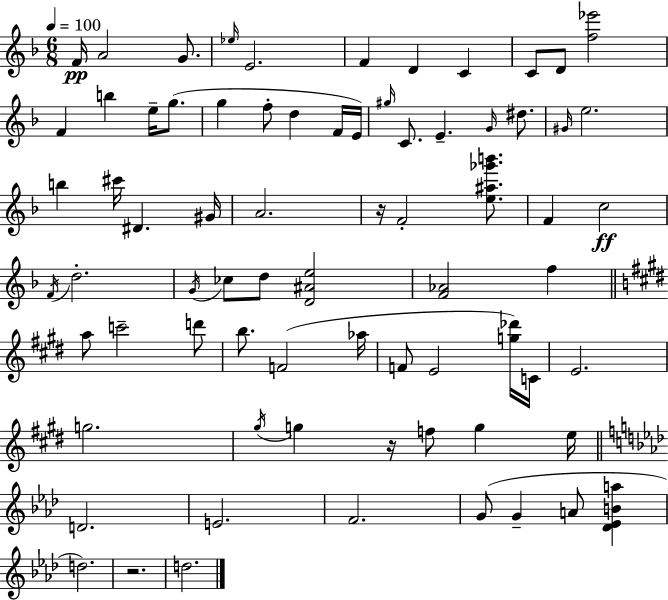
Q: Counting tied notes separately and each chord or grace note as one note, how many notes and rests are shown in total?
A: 73